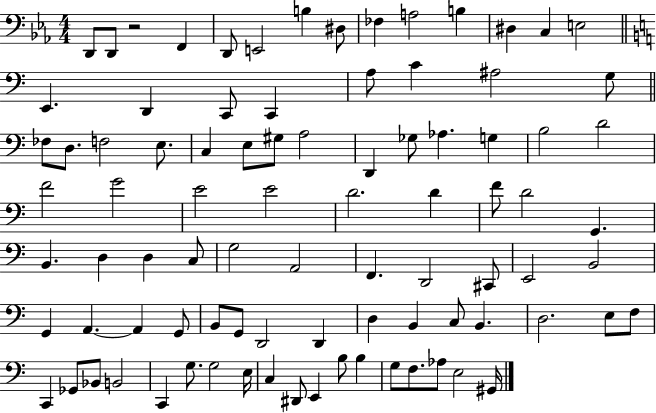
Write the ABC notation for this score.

X:1
T:
M:4/4
L:1/8
K:Eb clef=bass
D,, D,, z4 F,,2 | D,, =E,,4 =B,2 ^D, | _F,2 =A,4 =B,2 | ^D,2 C,2 =E,4 ||
K:C clef=bass
E,,3 D,,2 C,, C,,2 | A, C2 ^A,4 G, ||
K:C clef=bass
_F, D,3/2 =F,4 E,3/2 | C,2 E, ^G, A,4 | D,,2 _G, _A,3 =G,2 | B,4 D4 |
F4 G4 | E4 E4 | D6 D2 | F D4 G,,3 |
B,,3 D,2 D,2 C, | G,4 A,,4 | F,,3 D,,4 ^C,, | E,,4 B,,4 |
G,,2 A,,3- A,,2 G,, | B,, G,, D,,4 D,,2 | D,2 B,,2 C, B,,3 | D,6 E, F, |
C,,2 _G,, _B,, =B,,4 | C,,2 G,3/2 G,4 E,/2 | C,2 ^D,, E,,2 B, B,2 | G, F,3/2 _A, E,4 ^G,,/2 |]